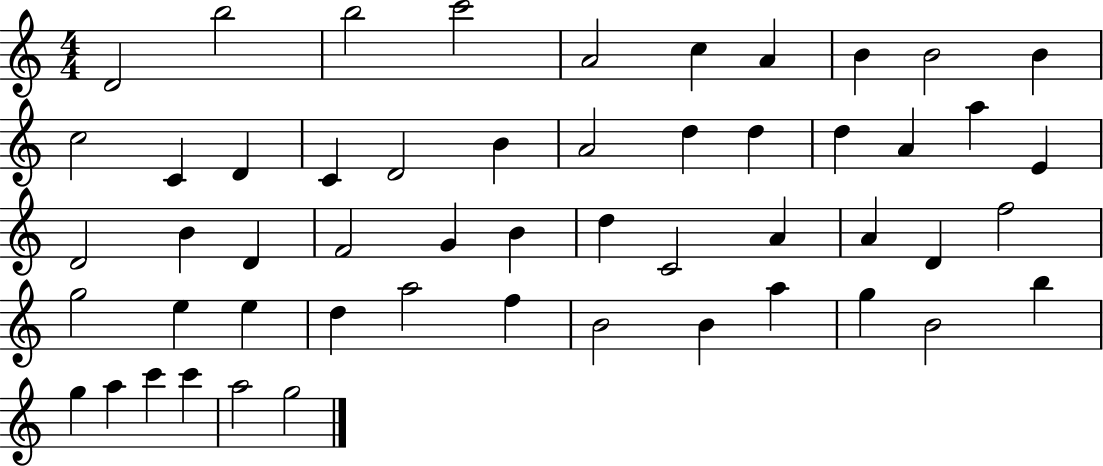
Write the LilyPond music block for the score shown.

{
  \clef treble
  \numericTimeSignature
  \time 4/4
  \key c \major
  d'2 b''2 | b''2 c'''2 | a'2 c''4 a'4 | b'4 b'2 b'4 | \break c''2 c'4 d'4 | c'4 d'2 b'4 | a'2 d''4 d''4 | d''4 a'4 a''4 e'4 | \break d'2 b'4 d'4 | f'2 g'4 b'4 | d''4 c'2 a'4 | a'4 d'4 f''2 | \break g''2 e''4 e''4 | d''4 a''2 f''4 | b'2 b'4 a''4 | g''4 b'2 b''4 | \break g''4 a''4 c'''4 c'''4 | a''2 g''2 | \bar "|."
}